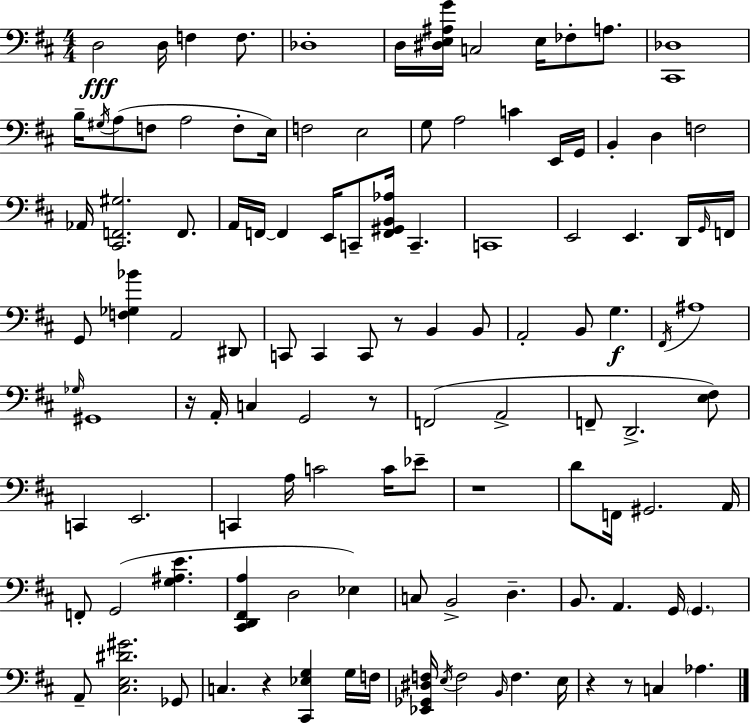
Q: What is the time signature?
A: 4/4